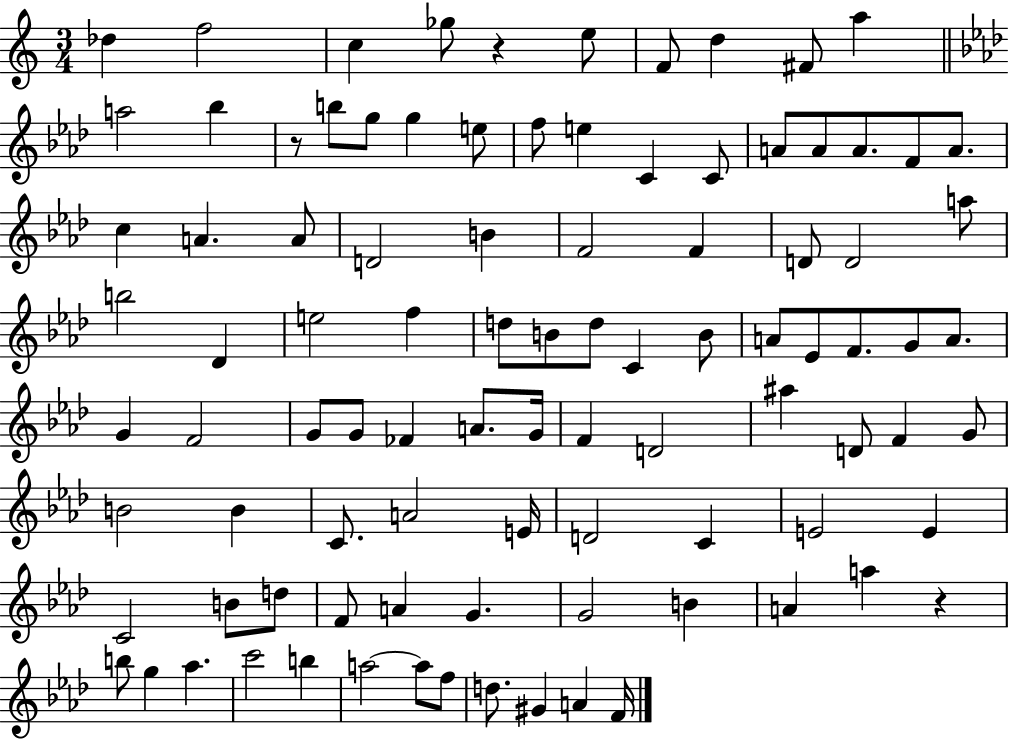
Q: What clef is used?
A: treble